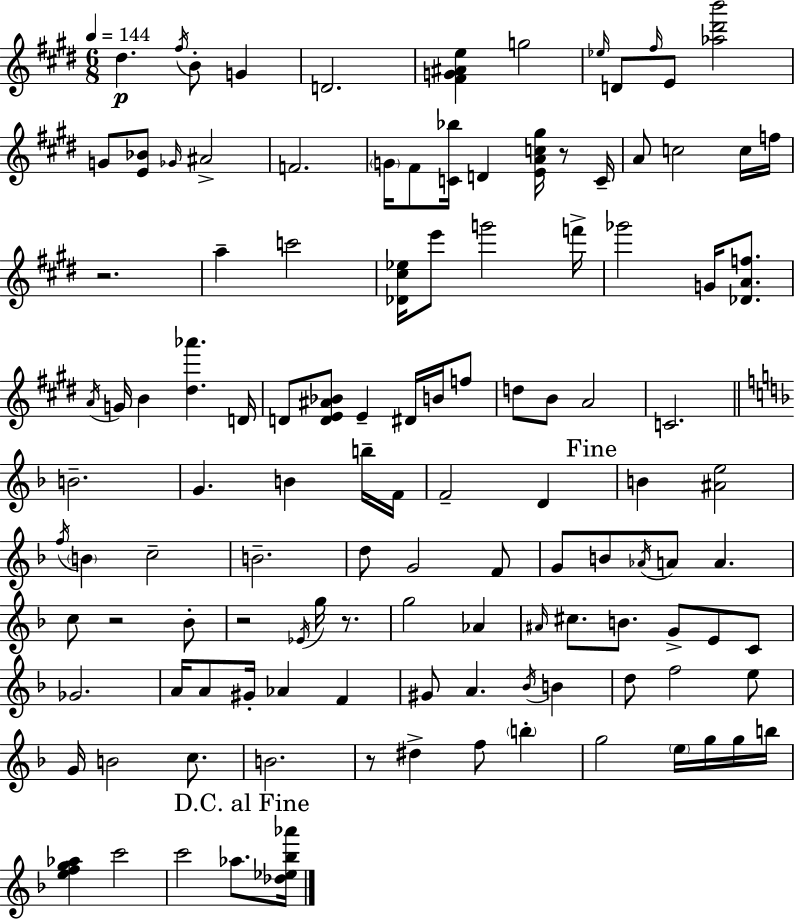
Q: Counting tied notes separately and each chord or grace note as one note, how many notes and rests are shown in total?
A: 120